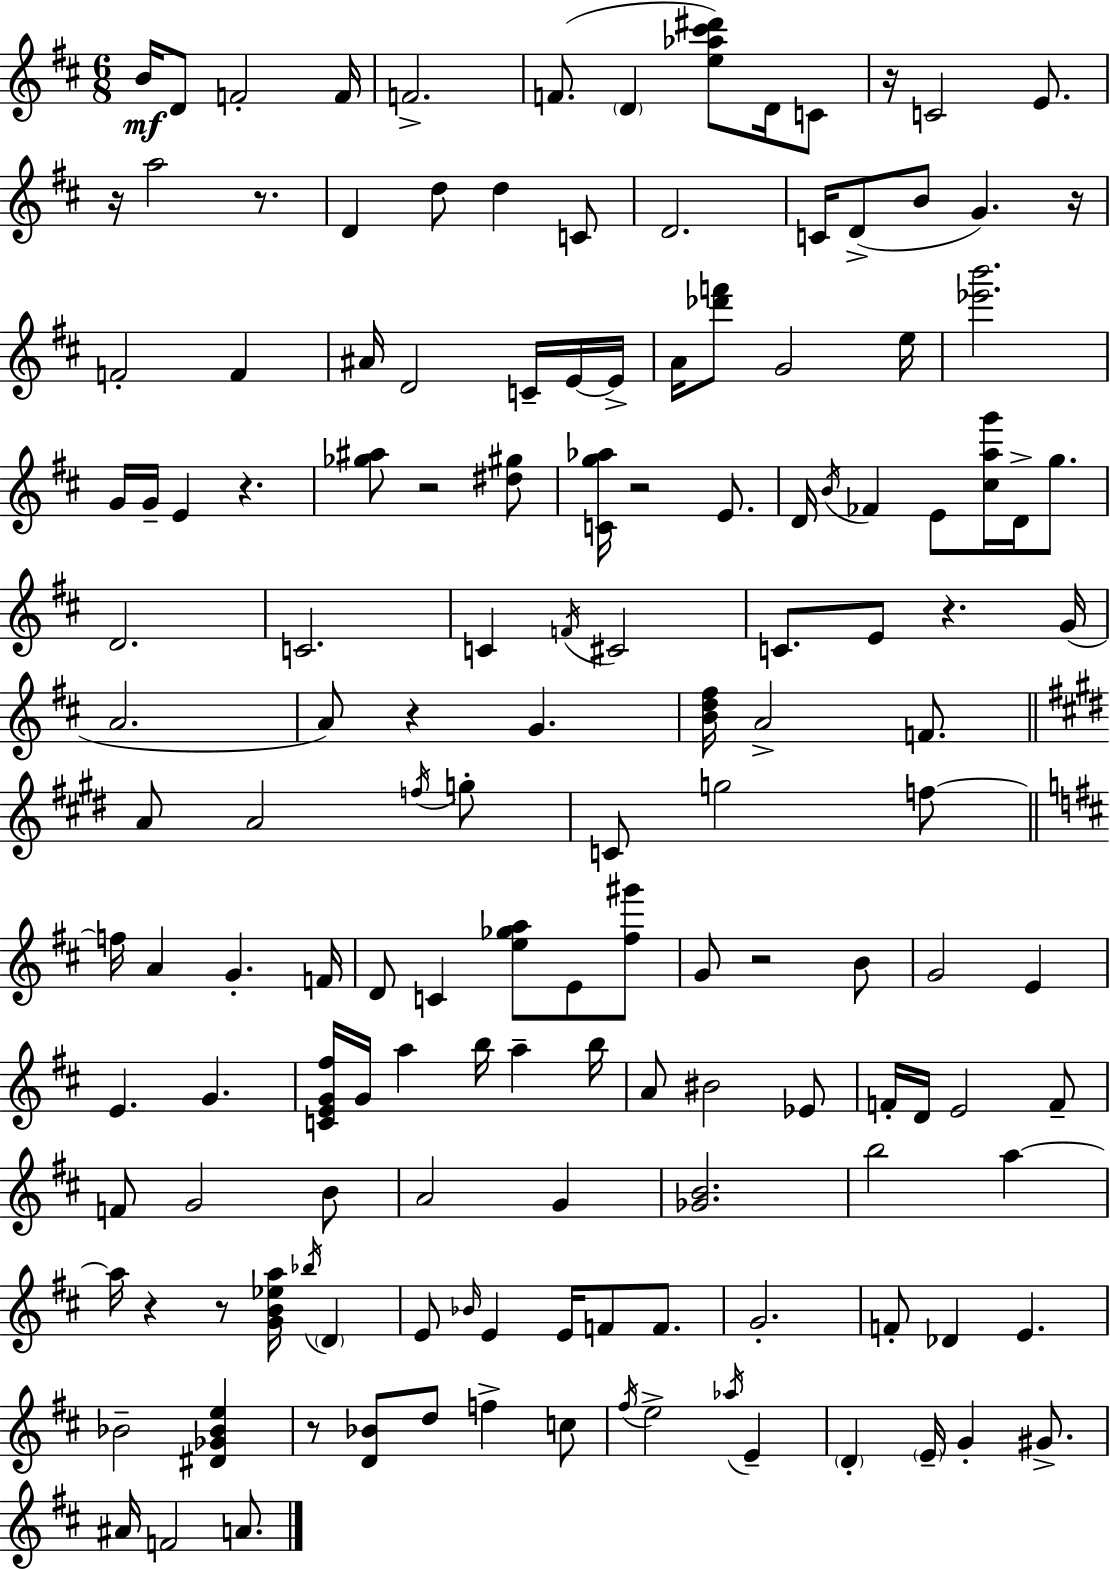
{
  \clef treble
  \numericTimeSignature
  \time 6/8
  \key d \major
  b'16\mf d'8 f'2-. f'16 | f'2.-> | f'8.( \parenthesize d'4 <e'' aes'' cis''' dis'''>8) d'16 c'8 | r16 c'2 e'8. | \break r16 a''2 r8. | d'4 d''8 d''4 c'8 | d'2. | c'16 d'8->( b'8 g'4.) r16 | \break f'2-. f'4 | ais'16 d'2 c'16-- e'16~ e'16-> | a'16 <des''' f'''>8 g'2 e''16 | <ees''' b'''>2. | \break g'16 g'16-- e'4 r4. | <ges'' ais''>8 r2 <dis'' gis''>8 | <c' g'' aes''>16 r2 e'8. | d'16 \acciaccatura { b'16 } fes'4 e'8 <cis'' a'' g'''>16 d'16-> g''8. | \break d'2. | c'2. | c'4 \acciaccatura { f'16 } cis'2 | c'8. e'8 r4. g'16( | \break a'2. | a'8) r4 g'4. | <b' d'' fis''>16 a'2-> f'8. | \bar "||" \break \key e \major a'8 a'2 \acciaccatura { f''16 } g''8-. | c'8 g''2 f''8~ | \bar "||" \break \key d \major f''16 a'4 g'4.-. f'16 | d'8 c'4 <e'' ges'' a''>8 e'8 <fis'' gis'''>8 | g'8 r2 b'8 | g'2 e'4 | \break e'4. g'4. | <c' e' g' fis''>16 g'16 a''4 b''16 a''4-- b''16 | a'8 bis'2 ees'8 | f'16-. d'16 e'2 f'8-- | \break f'8 g'2 b'8 | a'2 g'4 | <ges' b'>2. | b''2 a''4~ | \break a''16 r4 r8 <g' b' ees'' a''>16 \acciaccatura { bes''16 } \parenthesize d'4 | e'8 \grace { bes'16 } e'4 e'16 f'8 f'8. | g'2.-. | f'8-. des'4 e'4. | \break bes'2-- <dis' ges' bes' e''>4 | r8 <d' bes'>8 d''8 f''4-> c''8 | \acciaccatura { fis''16 } e''2-> \acciaccatura { aes''16 } e'4-- | \parenthesize d'4-. \parenthesize e'16-- g'4-. gis'8.-> | \break ais'16 f'2 a'8. | \bar "|."
}